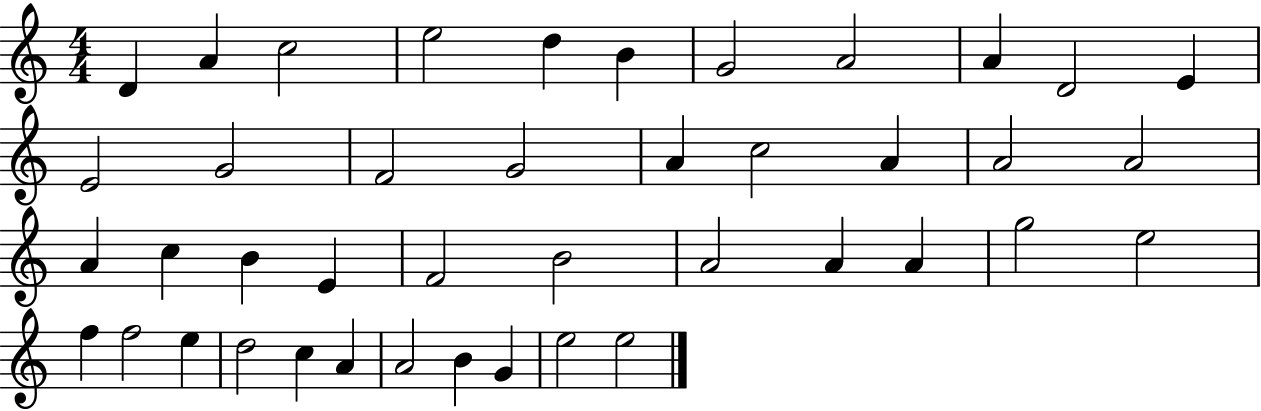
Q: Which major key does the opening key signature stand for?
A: C major